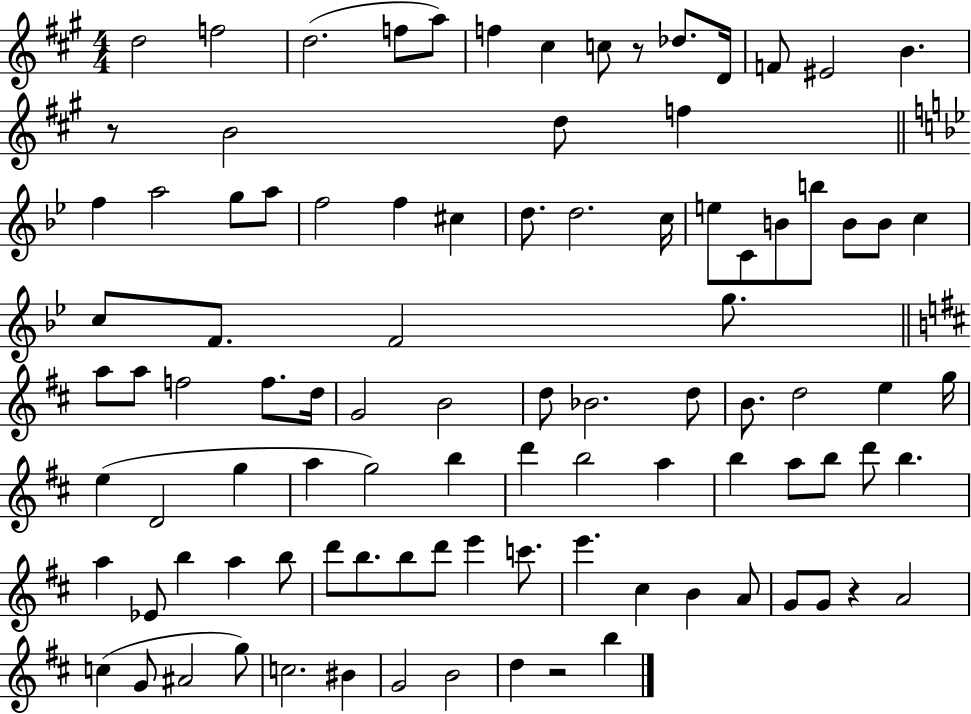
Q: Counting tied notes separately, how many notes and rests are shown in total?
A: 97